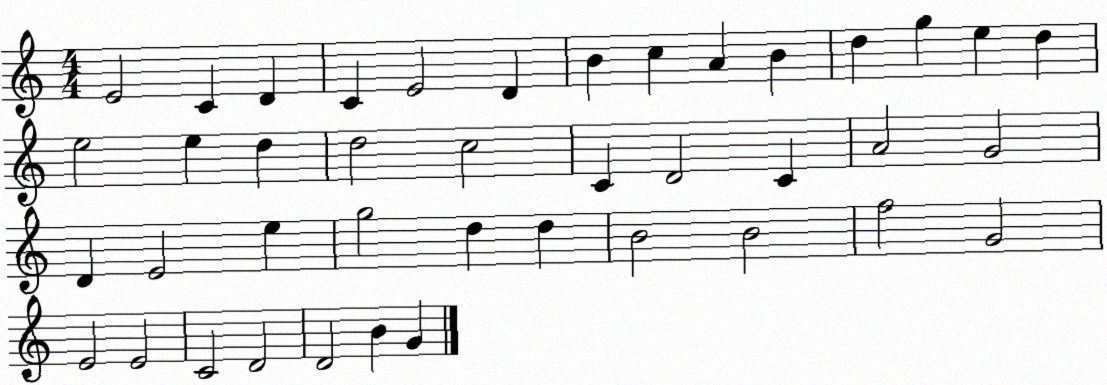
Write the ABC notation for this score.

X:1
T:
M:4/4
L:1/8
K:C
E4 C2 D2 | C2 E4 D2 | B2 c2 A2 B2 | d2 g2 e2 d2 |
e4 e2 d2 | d4 c4 | C2 D4 C2 | A4 G4 |
D2 E4 e2 | g4 d2 d2 | B4 B4 | f4 G4 |
E4 E4 | C4 D4 | D4 B2 G2 |]